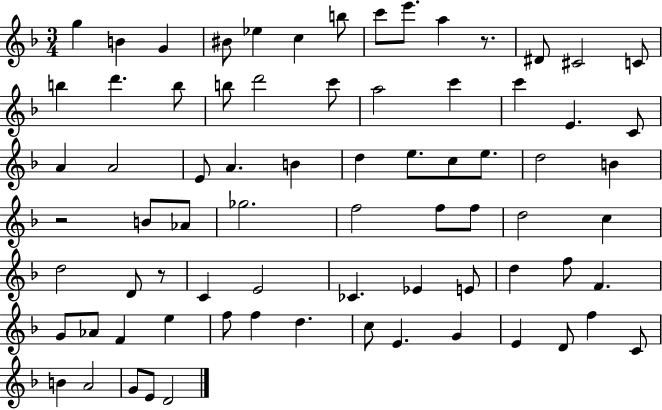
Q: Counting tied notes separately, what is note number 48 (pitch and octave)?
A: Cb4